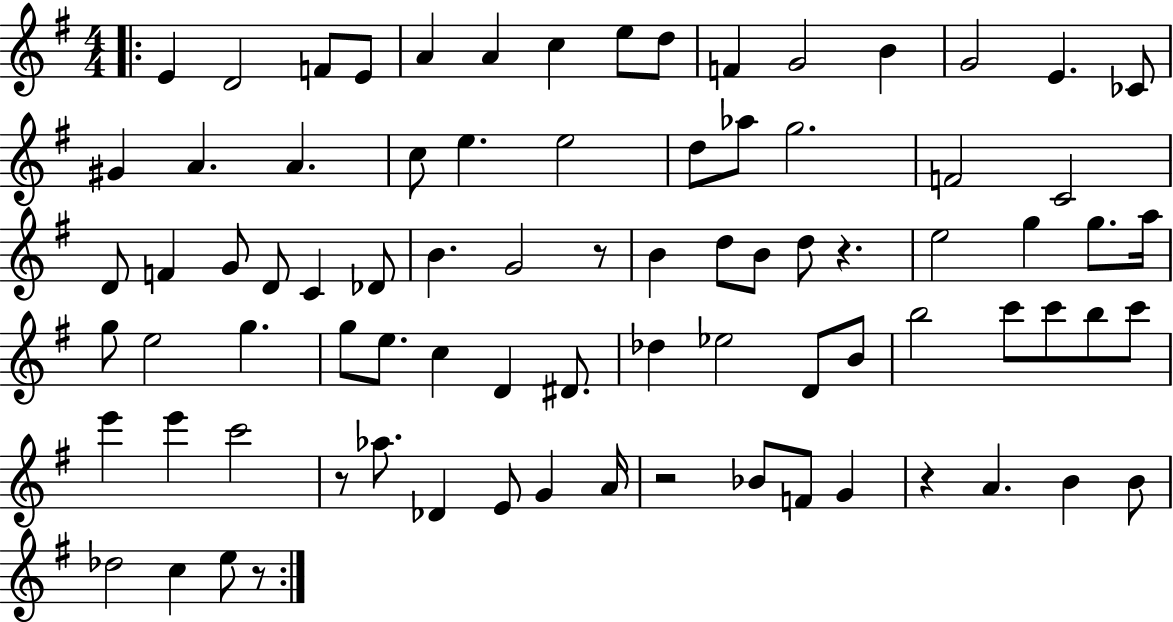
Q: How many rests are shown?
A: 6